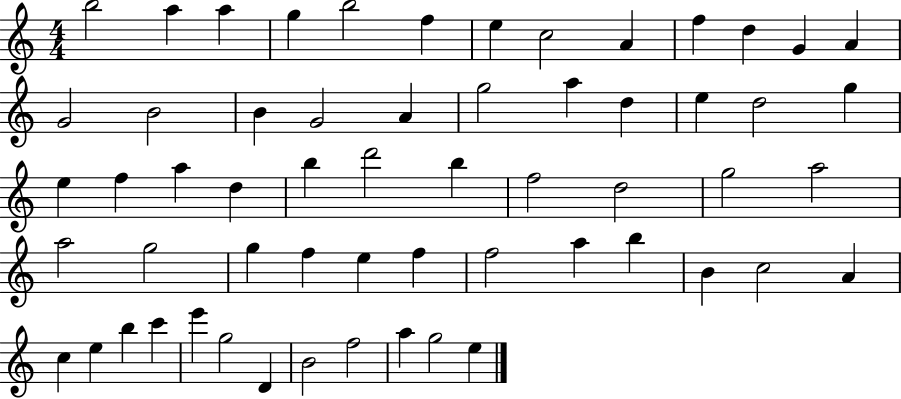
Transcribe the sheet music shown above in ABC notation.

X:1
T:
M:4/4
L:1/8
K:C
b4 a2 a2 | g2 b4 f2 | e2 c4 A2 | f2 d2 G2 A2 |
G4 B4 | B2 G4 A2 | g4 a2 d2 | e2 d4 g2 |
e2 f2 a2 d2 | b2 d'4 b2 | f4 d4 | g4 a4 |
a4 g4 | g2 f2 e2 f2 | f4 a2 b2 | B2 c4 A2 |
c2 e2 b2 c'2 | e'2 g4 D2 | B4 f4 | a2 g4 e2 |]